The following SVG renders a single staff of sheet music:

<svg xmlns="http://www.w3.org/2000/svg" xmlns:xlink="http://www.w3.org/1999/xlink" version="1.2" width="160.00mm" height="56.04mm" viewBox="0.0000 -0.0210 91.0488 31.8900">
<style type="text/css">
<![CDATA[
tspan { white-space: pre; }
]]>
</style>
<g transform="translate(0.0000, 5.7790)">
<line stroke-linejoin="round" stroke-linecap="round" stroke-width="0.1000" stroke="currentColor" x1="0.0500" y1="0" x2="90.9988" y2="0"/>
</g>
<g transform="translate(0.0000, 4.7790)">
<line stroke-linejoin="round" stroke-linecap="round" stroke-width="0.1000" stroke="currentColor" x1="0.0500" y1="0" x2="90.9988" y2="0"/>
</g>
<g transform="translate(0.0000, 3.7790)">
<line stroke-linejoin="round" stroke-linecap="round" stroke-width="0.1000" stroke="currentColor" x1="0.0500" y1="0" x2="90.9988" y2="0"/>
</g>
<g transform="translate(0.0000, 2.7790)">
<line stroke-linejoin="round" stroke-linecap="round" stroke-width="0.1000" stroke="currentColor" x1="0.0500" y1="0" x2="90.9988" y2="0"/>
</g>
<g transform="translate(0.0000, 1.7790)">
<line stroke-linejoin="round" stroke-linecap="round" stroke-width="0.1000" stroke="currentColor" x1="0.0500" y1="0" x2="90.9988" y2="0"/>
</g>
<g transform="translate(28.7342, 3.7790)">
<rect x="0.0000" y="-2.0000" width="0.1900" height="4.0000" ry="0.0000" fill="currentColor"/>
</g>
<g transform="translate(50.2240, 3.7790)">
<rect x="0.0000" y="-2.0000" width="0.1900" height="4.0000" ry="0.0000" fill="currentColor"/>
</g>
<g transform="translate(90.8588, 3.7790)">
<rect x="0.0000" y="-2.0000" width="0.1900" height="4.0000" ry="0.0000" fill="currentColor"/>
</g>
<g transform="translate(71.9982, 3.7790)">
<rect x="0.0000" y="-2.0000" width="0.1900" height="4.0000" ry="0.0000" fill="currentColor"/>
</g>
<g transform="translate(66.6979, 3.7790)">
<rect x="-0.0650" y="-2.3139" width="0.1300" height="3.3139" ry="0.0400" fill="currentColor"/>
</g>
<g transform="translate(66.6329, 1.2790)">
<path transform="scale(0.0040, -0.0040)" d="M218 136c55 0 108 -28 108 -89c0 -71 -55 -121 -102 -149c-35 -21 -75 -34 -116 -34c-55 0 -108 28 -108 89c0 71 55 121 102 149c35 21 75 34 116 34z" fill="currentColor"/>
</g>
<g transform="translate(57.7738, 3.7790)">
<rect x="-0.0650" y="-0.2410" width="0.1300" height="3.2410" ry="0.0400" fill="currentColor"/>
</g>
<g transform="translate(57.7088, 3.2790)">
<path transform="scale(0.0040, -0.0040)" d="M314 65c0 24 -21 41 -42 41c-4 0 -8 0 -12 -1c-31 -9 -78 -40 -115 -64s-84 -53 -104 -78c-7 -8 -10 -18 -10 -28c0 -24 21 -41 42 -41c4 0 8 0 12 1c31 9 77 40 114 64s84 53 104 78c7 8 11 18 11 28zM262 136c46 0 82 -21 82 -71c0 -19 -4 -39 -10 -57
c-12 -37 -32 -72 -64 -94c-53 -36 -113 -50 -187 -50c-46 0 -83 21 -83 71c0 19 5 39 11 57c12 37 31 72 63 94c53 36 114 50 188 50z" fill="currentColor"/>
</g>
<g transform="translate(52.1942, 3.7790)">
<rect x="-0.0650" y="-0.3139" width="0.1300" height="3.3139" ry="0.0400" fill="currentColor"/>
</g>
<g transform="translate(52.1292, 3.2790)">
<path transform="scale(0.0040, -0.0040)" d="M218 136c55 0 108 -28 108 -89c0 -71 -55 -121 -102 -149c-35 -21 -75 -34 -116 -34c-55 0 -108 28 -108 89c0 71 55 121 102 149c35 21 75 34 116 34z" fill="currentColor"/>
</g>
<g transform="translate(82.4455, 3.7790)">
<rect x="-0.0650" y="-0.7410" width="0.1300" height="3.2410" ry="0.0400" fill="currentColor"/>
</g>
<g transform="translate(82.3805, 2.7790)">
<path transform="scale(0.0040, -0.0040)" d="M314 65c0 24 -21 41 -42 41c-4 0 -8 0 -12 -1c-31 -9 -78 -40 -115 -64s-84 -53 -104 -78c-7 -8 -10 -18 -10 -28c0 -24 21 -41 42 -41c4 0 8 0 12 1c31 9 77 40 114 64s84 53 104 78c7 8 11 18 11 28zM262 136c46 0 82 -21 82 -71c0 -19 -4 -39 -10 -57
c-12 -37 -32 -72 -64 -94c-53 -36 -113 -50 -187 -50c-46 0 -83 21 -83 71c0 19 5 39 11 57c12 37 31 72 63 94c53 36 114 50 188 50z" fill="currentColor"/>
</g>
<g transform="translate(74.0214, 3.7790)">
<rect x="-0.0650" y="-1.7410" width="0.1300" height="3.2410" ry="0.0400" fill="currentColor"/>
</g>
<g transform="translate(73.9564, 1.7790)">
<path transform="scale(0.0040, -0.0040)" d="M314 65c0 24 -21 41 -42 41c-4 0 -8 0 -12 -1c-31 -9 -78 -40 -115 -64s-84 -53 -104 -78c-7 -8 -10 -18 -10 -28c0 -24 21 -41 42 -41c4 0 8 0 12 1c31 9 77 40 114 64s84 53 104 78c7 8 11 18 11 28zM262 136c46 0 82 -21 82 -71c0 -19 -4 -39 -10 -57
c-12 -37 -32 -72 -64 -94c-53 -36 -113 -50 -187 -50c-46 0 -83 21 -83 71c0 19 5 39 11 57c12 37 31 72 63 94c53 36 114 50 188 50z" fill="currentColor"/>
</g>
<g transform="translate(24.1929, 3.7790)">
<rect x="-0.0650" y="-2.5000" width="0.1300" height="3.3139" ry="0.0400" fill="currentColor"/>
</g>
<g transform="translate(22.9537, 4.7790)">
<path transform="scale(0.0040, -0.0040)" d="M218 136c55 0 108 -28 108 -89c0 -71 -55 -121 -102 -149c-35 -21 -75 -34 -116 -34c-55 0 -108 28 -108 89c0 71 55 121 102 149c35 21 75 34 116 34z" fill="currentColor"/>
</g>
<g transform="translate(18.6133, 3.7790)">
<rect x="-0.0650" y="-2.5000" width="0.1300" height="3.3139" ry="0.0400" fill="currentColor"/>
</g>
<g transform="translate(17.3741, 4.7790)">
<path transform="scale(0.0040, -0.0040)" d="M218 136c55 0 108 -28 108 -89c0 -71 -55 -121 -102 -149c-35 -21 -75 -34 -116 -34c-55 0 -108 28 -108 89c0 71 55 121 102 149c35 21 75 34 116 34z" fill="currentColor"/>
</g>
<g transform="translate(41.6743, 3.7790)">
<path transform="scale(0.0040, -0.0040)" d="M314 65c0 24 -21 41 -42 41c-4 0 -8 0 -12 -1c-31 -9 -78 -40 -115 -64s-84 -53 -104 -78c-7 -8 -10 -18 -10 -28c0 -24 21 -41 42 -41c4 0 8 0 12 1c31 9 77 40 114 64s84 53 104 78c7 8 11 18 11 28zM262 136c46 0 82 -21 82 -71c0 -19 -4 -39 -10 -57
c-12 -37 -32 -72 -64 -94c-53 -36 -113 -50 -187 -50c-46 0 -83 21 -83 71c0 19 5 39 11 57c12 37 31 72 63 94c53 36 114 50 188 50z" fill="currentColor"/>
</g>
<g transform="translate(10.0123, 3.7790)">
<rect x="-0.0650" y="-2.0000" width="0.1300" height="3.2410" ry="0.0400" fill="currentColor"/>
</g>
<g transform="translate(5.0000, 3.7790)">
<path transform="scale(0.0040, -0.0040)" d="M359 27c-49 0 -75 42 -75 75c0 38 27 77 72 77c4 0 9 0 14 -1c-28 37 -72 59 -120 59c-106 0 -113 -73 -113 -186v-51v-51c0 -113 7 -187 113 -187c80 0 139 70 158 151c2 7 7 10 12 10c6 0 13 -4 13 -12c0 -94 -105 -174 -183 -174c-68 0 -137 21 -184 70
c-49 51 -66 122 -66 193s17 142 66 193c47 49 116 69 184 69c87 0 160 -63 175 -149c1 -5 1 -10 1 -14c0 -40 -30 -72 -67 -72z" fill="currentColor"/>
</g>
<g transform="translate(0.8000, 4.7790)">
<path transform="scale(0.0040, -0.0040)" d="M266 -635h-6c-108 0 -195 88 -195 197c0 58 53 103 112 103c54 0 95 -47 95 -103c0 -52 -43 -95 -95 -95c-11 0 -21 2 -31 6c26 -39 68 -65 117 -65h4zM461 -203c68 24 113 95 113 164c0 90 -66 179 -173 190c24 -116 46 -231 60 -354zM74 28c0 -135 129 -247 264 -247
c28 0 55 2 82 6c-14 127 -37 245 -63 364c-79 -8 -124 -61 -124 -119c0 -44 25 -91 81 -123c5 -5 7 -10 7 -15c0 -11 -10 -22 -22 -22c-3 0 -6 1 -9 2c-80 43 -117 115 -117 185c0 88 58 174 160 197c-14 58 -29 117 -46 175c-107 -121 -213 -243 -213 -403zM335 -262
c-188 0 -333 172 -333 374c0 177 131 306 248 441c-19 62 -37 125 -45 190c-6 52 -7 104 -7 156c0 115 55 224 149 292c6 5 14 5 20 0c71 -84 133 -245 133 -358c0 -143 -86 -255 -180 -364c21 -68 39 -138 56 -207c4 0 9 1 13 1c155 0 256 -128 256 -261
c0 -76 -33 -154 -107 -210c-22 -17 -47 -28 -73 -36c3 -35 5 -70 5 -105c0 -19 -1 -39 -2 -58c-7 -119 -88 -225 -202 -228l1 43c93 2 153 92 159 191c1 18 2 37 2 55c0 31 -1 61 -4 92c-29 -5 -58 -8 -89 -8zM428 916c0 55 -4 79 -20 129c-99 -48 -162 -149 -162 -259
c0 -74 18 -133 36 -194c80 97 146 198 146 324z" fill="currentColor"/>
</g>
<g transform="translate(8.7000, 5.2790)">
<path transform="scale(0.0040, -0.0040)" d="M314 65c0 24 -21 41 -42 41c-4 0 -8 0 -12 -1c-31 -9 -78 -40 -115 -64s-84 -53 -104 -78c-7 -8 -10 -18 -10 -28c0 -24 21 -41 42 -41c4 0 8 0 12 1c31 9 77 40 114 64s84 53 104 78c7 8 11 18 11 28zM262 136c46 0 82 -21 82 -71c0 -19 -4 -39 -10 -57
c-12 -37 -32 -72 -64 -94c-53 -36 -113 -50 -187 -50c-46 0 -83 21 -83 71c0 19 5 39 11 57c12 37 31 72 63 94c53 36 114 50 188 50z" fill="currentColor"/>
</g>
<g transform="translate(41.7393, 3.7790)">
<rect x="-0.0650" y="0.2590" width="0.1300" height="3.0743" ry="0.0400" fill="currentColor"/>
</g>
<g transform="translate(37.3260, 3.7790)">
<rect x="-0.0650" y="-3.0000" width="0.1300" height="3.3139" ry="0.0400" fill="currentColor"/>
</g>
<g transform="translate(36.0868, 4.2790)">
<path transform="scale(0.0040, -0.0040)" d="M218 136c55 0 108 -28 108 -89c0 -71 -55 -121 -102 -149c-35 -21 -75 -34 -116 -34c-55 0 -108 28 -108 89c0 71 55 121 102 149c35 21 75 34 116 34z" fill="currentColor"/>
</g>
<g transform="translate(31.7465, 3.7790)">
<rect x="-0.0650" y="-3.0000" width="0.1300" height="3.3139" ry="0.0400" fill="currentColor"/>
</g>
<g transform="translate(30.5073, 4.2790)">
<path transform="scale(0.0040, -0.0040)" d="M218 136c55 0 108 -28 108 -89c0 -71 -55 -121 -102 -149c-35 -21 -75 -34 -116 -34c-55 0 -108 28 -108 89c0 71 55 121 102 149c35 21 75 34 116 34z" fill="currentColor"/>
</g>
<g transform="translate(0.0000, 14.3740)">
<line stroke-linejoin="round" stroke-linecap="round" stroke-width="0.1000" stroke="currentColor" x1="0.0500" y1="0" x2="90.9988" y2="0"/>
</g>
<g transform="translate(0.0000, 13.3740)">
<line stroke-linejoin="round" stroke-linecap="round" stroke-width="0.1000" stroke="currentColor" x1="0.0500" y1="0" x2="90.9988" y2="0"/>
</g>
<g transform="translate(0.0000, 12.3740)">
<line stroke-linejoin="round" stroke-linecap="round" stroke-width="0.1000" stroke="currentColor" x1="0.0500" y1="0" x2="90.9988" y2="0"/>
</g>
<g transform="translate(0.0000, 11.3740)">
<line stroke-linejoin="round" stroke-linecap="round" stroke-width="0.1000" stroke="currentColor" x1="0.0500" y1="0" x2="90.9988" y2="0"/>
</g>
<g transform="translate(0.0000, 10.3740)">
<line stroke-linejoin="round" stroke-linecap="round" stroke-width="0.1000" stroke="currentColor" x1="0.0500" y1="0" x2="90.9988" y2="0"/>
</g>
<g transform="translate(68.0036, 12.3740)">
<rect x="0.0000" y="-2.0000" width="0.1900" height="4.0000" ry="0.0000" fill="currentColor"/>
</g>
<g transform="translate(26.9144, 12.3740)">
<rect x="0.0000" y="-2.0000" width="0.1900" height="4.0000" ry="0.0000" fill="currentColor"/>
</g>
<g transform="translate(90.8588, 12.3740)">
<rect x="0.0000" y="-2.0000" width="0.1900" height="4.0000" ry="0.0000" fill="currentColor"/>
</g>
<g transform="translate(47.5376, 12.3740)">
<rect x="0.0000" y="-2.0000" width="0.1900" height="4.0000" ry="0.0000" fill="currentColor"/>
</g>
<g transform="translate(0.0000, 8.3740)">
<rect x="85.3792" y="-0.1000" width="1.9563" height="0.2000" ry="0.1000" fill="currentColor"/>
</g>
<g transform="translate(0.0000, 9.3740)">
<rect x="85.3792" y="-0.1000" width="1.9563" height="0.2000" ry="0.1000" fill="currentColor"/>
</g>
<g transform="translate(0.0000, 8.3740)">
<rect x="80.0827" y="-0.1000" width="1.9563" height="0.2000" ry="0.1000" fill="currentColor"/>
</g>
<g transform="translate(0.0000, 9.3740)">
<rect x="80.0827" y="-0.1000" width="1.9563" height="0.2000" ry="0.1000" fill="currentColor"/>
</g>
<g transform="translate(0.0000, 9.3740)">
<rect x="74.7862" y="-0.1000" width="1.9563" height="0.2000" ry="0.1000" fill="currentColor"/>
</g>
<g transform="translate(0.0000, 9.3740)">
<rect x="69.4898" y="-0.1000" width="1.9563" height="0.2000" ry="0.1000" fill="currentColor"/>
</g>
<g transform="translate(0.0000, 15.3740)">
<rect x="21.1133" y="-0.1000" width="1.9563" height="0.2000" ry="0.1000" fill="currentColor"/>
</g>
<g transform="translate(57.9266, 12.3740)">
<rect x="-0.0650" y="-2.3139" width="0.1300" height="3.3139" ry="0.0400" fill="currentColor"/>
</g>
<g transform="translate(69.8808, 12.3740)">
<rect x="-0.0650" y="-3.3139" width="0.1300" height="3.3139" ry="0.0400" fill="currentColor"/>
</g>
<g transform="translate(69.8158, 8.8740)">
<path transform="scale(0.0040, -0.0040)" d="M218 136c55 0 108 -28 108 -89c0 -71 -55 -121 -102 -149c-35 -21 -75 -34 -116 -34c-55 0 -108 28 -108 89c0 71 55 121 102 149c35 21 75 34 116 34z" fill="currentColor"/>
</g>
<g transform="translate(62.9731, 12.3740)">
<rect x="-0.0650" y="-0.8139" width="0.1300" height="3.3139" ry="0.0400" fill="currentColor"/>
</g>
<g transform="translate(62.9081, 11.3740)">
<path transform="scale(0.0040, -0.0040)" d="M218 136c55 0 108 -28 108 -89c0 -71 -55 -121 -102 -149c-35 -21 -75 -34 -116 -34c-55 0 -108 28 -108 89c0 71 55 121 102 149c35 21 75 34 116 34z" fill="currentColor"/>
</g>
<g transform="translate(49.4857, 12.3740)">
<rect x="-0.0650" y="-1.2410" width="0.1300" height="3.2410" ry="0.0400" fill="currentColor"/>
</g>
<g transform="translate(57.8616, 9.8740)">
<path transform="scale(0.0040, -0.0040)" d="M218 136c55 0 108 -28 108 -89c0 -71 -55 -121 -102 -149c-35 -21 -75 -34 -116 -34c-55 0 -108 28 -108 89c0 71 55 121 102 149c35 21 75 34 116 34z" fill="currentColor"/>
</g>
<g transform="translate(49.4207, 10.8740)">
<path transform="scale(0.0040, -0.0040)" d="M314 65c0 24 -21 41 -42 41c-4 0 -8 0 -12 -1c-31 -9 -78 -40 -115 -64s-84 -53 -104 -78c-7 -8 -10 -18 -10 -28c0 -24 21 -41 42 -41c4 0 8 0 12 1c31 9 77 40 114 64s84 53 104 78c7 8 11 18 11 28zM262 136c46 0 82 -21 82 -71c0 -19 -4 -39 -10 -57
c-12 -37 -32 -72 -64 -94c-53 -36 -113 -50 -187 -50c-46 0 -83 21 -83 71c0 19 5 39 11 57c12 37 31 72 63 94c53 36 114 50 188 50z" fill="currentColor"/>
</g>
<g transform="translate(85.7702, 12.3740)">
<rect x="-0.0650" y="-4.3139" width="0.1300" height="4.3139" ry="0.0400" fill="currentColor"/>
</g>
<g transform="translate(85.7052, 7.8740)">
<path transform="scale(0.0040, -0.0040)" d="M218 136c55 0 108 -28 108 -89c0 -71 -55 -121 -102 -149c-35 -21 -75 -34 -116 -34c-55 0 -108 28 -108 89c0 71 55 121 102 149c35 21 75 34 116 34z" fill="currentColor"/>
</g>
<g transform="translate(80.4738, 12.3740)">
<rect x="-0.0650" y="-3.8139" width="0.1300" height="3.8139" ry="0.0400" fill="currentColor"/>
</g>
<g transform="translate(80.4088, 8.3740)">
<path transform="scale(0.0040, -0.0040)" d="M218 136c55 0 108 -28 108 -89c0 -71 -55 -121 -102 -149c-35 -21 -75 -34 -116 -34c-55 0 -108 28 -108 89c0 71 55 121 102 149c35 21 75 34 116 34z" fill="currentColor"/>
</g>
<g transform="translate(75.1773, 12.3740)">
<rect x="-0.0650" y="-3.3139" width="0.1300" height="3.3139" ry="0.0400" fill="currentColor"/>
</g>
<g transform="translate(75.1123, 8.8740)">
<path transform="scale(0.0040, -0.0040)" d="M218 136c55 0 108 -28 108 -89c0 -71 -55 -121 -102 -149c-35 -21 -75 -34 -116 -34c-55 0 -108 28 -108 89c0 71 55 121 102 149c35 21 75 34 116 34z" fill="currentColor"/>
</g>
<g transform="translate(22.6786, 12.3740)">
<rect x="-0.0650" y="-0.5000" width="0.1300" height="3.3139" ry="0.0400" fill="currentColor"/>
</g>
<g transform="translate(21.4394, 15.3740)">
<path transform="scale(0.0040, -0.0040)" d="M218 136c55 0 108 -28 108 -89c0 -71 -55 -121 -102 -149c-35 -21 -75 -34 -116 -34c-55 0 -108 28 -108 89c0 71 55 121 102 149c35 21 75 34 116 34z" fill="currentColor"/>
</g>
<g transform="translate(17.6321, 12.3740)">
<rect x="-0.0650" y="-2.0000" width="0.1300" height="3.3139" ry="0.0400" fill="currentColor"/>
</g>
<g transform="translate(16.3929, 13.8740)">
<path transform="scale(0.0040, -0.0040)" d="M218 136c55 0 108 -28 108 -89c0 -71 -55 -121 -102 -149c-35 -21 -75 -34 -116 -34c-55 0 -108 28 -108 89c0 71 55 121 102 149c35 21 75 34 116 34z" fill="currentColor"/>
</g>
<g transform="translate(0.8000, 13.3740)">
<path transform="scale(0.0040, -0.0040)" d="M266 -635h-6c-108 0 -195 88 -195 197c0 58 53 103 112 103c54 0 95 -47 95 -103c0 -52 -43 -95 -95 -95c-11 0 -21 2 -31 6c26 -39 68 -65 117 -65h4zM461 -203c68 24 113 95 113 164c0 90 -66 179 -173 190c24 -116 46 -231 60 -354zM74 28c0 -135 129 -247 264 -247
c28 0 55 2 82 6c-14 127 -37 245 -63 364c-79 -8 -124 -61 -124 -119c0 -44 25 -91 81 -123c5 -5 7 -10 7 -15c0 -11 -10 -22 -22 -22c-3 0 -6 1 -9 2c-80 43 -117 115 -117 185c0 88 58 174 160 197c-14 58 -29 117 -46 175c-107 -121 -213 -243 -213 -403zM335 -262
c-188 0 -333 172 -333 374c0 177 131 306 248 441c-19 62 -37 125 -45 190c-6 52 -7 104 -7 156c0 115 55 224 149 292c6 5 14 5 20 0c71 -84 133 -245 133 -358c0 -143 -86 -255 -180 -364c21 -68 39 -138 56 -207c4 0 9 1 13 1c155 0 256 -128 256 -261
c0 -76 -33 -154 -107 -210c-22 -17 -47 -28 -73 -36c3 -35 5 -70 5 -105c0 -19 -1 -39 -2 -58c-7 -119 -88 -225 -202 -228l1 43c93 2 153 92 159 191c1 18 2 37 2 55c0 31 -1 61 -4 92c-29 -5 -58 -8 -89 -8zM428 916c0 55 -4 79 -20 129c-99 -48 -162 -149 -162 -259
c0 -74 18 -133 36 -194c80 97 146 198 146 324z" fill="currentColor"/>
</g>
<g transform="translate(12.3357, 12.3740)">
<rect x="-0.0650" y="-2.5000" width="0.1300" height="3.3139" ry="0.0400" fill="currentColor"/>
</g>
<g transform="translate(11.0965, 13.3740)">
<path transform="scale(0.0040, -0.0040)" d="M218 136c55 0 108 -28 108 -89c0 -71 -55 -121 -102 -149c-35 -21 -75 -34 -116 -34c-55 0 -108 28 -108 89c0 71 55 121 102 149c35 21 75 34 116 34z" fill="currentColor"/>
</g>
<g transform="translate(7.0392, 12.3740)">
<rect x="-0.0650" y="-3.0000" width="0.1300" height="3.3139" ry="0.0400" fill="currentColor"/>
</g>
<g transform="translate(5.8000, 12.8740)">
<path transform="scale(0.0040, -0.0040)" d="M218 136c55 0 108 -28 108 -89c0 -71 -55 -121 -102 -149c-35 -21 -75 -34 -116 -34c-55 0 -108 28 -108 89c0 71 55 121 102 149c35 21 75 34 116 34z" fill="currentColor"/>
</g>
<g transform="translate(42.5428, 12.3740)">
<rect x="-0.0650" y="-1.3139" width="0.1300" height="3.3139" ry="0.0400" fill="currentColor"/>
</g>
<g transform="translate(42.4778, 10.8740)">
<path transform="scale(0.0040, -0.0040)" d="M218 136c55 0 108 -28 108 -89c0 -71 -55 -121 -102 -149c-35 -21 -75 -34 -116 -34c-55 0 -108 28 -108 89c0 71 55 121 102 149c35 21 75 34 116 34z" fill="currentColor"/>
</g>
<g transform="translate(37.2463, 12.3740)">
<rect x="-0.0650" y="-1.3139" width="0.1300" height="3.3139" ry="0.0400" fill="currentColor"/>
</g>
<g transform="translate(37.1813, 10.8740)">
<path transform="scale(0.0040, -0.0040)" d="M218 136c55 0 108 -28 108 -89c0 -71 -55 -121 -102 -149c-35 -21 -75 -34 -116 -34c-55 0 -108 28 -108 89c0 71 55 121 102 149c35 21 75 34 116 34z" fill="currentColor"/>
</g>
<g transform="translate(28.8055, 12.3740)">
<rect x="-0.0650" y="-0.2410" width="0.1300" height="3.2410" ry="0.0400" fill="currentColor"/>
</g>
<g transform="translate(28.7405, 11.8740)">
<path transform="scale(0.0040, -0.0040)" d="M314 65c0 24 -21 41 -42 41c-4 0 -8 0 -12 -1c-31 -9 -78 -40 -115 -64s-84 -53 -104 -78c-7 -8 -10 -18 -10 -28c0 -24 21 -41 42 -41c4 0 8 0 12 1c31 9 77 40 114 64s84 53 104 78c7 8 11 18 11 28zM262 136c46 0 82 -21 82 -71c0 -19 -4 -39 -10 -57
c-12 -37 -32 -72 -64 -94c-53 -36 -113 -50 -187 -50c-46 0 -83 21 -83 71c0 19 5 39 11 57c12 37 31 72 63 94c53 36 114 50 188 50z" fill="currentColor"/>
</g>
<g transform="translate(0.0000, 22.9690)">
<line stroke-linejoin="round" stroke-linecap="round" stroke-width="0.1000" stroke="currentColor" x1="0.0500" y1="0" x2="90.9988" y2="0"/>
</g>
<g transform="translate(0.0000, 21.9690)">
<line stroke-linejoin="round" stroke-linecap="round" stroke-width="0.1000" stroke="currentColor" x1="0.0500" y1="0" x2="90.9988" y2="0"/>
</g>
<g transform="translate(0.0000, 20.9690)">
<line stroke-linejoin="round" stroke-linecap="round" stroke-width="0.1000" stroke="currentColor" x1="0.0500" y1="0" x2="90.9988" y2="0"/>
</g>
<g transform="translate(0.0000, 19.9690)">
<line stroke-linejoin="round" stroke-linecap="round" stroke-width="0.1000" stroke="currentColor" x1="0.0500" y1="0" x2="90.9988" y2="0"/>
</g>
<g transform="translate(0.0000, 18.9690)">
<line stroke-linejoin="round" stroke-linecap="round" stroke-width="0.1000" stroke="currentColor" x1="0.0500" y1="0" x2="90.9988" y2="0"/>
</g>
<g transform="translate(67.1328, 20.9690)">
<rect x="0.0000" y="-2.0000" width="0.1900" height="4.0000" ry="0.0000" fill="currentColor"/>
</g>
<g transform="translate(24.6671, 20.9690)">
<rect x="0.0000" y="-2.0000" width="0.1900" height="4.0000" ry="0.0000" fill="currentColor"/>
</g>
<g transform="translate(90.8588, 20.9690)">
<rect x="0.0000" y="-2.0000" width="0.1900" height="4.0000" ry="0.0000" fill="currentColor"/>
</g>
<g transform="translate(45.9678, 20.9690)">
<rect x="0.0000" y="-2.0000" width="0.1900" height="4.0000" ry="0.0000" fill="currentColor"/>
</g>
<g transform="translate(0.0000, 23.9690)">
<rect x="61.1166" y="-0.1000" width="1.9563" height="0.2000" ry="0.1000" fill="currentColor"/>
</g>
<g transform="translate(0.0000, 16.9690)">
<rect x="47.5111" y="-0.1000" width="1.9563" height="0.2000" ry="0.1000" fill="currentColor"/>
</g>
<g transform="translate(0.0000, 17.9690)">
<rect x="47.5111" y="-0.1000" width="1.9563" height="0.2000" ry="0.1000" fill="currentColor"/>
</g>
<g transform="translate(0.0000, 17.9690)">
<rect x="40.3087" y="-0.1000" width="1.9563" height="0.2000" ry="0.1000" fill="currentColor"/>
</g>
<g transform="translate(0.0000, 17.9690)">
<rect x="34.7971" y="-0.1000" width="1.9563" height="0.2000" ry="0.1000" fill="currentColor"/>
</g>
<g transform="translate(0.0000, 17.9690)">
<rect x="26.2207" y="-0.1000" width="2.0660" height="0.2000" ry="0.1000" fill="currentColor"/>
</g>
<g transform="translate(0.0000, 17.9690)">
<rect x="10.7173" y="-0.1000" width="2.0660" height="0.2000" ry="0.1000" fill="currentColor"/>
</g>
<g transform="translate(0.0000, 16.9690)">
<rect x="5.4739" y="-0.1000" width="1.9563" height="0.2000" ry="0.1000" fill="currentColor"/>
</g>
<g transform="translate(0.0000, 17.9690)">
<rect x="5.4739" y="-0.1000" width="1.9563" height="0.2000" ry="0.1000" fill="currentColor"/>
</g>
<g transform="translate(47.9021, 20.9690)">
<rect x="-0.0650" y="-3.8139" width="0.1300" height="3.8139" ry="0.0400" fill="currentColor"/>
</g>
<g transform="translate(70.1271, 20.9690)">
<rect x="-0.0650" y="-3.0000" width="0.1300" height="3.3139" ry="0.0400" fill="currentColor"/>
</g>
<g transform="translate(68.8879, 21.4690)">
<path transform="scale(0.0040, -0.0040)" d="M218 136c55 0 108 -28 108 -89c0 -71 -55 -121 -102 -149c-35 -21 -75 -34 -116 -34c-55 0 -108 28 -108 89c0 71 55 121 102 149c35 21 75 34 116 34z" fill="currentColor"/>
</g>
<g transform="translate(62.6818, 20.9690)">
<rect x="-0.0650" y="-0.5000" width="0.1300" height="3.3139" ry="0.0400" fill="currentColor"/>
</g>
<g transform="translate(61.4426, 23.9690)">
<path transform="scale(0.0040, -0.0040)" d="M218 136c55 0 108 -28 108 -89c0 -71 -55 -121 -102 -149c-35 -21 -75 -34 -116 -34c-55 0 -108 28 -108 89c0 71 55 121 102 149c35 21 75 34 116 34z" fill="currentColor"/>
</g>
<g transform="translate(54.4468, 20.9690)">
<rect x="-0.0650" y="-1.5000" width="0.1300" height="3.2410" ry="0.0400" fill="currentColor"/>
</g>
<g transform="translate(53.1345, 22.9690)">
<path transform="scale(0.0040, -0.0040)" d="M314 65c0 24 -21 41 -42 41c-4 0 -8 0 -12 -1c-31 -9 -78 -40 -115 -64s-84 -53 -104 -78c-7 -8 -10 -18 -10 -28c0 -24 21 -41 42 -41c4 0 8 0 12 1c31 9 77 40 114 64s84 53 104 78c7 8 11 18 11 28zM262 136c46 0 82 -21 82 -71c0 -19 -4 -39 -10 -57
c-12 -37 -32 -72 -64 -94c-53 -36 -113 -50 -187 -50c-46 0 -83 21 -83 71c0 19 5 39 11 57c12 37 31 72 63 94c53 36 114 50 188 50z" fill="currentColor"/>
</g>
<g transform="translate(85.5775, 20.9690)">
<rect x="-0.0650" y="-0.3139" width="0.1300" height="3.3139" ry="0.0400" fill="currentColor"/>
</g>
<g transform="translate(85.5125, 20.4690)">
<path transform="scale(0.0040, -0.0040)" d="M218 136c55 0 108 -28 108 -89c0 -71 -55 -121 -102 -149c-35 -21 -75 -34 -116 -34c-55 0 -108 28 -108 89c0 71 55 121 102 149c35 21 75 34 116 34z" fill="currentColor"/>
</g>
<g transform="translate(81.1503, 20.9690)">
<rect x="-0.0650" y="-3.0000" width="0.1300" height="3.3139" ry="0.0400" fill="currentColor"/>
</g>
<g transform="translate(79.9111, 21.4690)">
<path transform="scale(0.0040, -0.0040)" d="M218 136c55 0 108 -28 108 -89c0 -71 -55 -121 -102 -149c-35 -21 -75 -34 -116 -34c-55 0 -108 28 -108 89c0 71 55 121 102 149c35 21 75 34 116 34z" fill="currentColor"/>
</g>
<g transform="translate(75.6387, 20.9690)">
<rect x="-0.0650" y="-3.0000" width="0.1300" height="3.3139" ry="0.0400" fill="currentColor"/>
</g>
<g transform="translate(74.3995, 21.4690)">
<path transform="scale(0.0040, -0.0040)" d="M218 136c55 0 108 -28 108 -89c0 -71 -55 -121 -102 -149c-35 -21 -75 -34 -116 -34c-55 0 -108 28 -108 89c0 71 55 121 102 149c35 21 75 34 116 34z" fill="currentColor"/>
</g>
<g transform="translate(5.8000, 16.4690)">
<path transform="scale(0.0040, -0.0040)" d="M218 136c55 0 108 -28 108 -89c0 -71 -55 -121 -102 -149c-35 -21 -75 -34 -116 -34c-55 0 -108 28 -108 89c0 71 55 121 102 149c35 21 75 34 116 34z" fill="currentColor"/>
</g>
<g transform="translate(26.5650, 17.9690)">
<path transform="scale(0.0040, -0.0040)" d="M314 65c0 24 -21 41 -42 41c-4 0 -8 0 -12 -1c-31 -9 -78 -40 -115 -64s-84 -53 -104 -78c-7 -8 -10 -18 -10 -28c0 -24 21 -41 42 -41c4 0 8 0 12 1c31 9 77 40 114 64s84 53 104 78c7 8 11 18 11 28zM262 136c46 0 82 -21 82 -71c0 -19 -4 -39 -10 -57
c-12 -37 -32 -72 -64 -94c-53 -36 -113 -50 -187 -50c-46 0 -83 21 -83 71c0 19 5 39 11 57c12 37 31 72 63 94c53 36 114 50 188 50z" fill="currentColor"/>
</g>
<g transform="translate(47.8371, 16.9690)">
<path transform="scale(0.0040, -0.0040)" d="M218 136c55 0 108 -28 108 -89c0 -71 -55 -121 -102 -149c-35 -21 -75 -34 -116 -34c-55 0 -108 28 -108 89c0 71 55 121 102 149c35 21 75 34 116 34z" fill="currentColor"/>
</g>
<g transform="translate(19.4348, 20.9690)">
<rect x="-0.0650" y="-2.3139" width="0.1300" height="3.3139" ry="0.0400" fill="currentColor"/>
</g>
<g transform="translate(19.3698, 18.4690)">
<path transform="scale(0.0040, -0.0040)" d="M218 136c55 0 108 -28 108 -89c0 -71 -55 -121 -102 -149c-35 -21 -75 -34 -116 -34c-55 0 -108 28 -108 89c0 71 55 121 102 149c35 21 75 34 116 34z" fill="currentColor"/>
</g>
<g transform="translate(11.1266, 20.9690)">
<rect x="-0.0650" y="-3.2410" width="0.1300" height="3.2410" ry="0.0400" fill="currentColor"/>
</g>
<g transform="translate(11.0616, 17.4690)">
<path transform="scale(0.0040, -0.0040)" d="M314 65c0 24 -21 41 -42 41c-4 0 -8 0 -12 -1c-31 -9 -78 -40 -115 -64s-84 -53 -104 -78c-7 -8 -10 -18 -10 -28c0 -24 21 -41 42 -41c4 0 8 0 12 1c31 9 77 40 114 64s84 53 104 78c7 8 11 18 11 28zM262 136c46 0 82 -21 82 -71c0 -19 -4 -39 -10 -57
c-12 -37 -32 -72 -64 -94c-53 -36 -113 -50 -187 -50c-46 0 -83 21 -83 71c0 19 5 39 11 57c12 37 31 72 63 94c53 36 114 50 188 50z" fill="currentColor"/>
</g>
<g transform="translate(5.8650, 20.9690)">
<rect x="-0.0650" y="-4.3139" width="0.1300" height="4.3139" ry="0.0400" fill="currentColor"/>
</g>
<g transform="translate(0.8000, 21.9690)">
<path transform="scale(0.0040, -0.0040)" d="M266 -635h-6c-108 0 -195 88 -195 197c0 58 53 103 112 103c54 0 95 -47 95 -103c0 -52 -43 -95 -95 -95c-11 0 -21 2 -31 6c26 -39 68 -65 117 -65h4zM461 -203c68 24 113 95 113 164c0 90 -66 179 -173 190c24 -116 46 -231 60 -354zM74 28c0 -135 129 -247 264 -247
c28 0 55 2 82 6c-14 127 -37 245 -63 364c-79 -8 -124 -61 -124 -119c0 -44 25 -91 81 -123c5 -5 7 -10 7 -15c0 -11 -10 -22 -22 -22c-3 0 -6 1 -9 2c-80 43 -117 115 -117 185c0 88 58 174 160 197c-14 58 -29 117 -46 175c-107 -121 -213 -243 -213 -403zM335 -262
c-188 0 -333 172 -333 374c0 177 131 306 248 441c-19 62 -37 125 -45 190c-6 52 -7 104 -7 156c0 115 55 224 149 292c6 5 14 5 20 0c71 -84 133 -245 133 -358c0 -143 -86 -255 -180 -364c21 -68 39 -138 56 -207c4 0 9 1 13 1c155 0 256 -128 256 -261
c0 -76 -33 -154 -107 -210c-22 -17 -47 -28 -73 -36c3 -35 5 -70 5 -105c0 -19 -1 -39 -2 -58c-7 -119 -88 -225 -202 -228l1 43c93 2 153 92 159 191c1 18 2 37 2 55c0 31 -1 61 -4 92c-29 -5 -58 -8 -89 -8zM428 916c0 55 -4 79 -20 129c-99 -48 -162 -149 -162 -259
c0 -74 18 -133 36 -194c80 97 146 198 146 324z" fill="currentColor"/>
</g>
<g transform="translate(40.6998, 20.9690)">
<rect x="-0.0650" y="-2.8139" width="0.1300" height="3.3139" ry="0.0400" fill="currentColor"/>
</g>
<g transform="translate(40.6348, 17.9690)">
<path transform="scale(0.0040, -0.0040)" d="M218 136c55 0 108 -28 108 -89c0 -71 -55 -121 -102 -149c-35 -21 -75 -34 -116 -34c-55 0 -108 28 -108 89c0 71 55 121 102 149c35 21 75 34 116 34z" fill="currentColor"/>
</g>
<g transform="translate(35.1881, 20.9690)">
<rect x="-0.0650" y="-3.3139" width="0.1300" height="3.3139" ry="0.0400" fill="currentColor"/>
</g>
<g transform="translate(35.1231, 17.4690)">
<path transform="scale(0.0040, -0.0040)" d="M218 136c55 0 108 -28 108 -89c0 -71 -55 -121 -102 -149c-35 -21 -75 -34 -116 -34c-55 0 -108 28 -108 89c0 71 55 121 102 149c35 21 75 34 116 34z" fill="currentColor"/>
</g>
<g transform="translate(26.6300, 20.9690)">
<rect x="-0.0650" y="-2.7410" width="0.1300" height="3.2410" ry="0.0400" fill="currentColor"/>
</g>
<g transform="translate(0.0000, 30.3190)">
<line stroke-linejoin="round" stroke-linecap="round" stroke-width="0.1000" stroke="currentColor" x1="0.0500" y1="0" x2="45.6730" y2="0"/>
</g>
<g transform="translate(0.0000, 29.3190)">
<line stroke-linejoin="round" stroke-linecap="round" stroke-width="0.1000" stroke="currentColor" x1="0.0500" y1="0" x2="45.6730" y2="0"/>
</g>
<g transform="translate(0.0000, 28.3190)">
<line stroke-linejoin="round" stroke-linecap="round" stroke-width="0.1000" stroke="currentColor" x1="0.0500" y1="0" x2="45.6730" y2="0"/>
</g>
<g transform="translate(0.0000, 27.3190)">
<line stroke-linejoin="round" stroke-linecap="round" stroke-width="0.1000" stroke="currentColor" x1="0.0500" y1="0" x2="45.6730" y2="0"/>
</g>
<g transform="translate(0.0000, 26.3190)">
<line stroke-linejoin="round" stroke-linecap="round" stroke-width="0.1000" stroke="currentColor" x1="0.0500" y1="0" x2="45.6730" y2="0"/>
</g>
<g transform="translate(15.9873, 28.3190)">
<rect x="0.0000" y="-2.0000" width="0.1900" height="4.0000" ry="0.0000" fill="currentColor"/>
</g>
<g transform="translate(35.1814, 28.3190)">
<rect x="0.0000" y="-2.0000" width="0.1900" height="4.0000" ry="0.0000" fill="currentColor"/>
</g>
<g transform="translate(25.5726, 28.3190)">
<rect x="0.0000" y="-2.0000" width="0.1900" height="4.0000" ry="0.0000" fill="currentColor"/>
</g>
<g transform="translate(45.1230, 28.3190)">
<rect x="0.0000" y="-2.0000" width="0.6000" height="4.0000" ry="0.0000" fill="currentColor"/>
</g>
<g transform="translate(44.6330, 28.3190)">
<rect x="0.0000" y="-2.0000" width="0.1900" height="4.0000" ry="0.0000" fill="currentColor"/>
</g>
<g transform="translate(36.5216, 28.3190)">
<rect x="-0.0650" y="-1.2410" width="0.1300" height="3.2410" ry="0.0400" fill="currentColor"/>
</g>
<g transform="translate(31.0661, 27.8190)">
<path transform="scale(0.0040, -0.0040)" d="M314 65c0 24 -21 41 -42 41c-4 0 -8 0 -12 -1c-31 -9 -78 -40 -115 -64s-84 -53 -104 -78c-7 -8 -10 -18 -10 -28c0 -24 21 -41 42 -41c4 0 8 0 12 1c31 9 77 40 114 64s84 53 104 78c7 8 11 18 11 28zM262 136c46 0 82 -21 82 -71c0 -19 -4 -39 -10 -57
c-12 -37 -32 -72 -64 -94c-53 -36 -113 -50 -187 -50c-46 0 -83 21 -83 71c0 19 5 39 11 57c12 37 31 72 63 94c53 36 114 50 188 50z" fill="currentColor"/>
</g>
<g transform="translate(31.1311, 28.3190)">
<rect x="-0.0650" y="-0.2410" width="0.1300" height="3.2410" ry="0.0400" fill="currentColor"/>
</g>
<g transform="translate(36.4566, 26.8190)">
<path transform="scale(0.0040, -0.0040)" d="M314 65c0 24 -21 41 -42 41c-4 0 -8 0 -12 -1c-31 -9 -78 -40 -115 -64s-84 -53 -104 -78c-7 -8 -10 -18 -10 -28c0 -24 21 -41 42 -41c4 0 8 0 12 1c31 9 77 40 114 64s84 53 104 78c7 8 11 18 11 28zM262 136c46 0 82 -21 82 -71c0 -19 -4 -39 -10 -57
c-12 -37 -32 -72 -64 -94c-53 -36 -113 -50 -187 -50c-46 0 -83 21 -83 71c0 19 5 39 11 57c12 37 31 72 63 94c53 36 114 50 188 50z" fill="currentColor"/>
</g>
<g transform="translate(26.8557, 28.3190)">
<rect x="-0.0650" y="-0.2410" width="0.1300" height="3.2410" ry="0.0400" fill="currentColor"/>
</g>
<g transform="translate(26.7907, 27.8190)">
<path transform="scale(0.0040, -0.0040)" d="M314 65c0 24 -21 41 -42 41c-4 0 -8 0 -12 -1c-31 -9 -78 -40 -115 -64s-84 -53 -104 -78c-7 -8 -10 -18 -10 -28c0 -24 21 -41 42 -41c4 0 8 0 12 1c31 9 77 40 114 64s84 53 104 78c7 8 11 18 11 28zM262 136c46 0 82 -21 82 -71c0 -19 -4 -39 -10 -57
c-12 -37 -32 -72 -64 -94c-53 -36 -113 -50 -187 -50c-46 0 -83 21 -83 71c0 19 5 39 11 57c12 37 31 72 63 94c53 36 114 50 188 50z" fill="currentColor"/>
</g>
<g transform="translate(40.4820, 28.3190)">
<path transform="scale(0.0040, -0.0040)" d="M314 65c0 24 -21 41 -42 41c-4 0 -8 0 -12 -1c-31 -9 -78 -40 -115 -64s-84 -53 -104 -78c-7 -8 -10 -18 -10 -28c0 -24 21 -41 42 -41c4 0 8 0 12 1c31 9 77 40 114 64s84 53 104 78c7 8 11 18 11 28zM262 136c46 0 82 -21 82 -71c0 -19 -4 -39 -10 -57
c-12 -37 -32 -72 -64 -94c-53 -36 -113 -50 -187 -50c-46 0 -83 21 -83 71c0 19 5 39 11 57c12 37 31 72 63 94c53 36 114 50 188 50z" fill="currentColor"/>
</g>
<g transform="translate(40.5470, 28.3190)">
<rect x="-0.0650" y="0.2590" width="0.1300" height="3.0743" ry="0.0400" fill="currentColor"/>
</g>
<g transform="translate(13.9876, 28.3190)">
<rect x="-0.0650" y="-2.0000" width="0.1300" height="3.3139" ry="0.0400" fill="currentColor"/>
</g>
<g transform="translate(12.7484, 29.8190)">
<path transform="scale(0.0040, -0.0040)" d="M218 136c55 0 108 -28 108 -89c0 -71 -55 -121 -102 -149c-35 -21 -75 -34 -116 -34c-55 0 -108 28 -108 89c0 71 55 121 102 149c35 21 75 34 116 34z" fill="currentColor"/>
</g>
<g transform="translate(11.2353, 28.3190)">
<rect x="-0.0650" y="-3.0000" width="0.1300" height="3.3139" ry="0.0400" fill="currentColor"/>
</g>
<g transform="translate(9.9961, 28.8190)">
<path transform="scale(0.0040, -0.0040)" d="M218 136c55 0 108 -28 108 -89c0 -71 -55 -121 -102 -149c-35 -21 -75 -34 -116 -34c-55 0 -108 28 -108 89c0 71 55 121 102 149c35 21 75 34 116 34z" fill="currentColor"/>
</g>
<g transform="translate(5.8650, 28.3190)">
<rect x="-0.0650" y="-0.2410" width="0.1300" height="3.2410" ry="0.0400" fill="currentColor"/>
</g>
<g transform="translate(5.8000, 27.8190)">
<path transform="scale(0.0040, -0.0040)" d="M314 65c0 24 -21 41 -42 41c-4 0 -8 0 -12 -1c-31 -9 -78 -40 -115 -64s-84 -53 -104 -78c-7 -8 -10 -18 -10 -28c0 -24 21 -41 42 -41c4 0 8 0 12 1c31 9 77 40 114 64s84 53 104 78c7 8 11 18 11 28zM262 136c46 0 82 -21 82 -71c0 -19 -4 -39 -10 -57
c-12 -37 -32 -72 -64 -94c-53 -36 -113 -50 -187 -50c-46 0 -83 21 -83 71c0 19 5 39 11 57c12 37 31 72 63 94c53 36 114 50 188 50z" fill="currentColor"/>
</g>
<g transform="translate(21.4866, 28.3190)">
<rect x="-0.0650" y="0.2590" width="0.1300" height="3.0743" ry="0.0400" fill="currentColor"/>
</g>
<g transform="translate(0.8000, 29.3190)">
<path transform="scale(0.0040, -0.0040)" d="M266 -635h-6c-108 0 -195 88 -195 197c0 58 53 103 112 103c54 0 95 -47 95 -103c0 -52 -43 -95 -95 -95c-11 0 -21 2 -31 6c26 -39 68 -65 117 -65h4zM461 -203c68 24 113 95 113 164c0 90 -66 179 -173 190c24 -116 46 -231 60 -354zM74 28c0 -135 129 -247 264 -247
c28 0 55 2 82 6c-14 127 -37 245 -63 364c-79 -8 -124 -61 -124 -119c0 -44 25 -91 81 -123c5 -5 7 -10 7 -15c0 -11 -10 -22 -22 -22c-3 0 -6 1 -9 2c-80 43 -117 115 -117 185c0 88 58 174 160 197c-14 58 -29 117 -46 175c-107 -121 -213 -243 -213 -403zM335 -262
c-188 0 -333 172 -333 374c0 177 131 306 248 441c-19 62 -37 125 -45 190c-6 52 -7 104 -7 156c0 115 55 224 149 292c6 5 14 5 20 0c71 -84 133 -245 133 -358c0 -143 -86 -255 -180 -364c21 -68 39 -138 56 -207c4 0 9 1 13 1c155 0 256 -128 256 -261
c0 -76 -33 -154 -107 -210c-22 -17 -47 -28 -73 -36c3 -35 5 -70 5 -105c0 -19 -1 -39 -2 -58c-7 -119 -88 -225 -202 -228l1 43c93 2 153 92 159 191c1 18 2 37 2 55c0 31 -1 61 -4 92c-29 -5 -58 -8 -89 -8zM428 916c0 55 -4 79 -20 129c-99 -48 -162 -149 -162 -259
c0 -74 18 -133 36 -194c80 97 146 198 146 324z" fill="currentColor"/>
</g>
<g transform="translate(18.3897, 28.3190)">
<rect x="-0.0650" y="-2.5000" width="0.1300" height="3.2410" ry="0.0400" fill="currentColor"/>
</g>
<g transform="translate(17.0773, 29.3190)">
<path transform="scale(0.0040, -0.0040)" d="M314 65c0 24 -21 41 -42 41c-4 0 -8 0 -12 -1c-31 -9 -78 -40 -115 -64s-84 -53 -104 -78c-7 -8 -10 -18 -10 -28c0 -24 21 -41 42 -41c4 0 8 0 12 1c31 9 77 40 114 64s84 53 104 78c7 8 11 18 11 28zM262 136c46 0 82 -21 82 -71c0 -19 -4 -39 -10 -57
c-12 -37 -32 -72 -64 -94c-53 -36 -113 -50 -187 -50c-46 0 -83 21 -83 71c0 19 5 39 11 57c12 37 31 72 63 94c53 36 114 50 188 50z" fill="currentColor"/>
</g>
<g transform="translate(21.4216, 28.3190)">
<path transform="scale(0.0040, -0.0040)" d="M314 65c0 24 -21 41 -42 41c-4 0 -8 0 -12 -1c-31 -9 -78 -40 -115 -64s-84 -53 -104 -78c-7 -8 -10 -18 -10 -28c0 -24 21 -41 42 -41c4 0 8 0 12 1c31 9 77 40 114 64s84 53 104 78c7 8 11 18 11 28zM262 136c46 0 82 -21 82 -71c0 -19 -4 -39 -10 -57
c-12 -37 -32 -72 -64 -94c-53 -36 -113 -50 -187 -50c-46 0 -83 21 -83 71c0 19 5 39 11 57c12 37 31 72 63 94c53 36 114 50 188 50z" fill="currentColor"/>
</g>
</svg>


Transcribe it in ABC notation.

X:1
T:
M:C
L:1/8
K:C
F4 G2 G2 | A2 A2 B4 | c2 c4 g2 | f4 d4 |
A2 G2 F2 C2 | c4 e2 e2 | e4 g2 d2 | b2 b2 c'2 d'2 |
d'2 b4 g2 | a4 b2 a2 | c'2 E4 C2 | A2 A2 A2 c2 |
c4 A2 F2 | G4 B4 | c4 c4 | e4 B4 |]